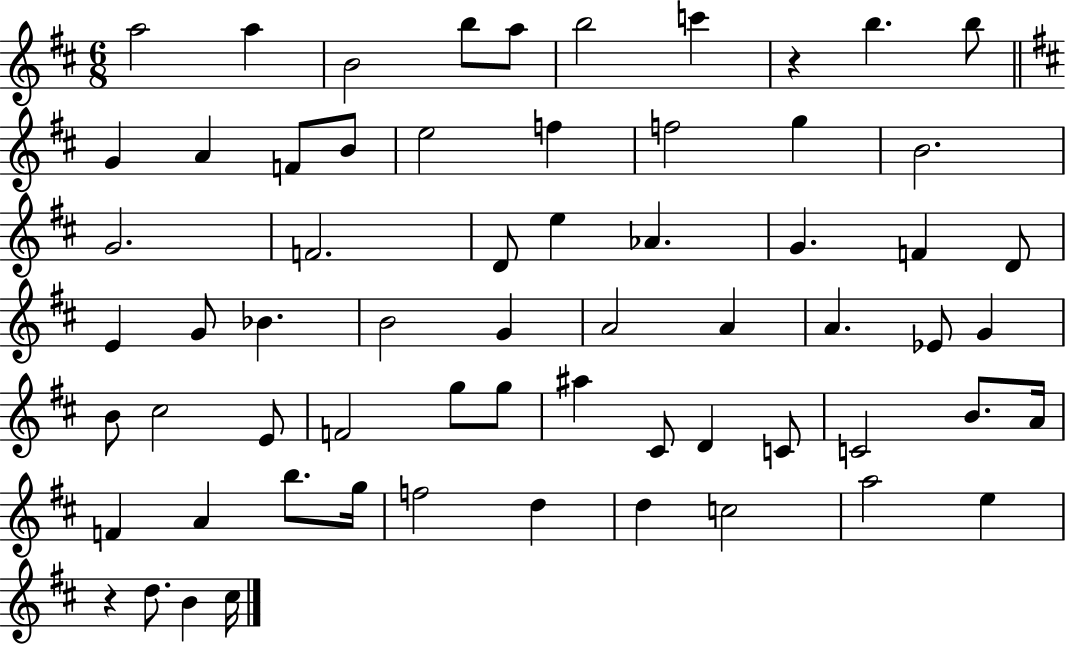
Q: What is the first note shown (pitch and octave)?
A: A5